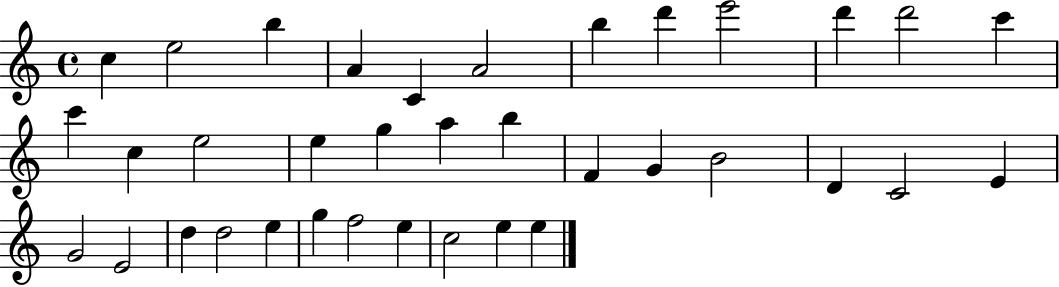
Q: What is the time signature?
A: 4/4